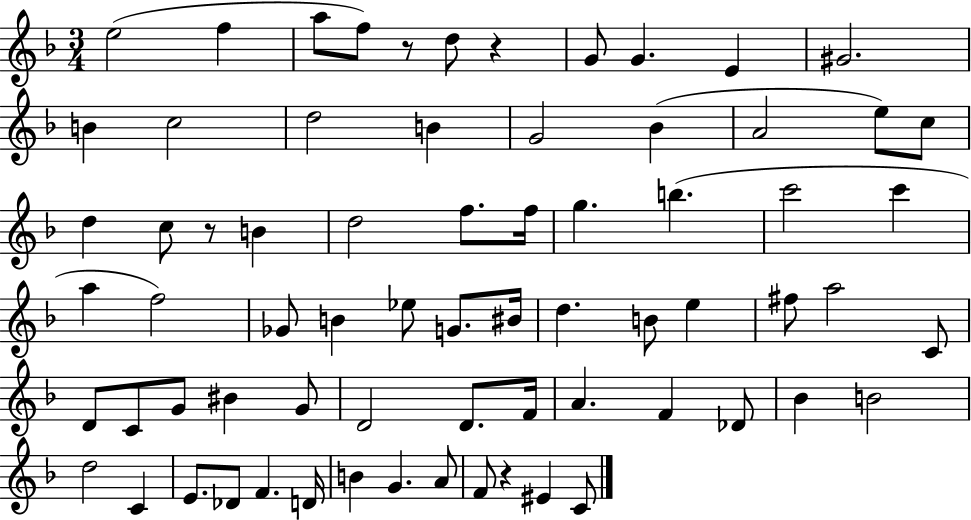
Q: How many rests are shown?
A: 4